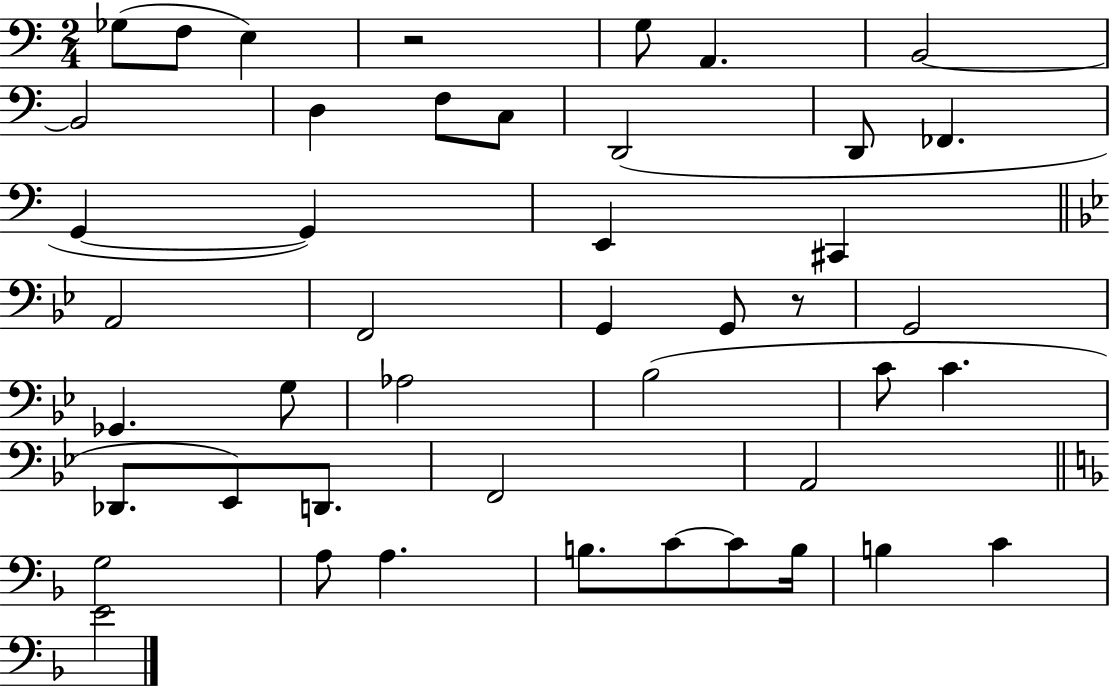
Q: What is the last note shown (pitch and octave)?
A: E4